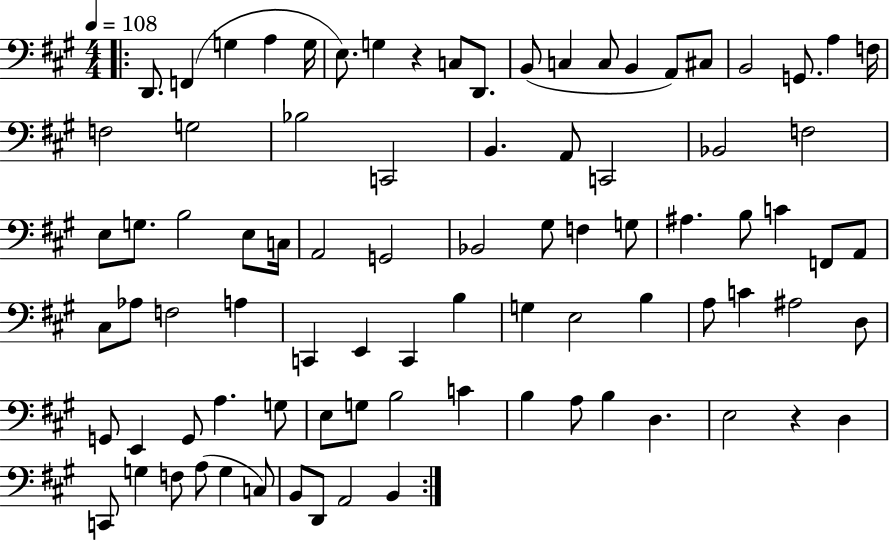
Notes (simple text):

D2/e. F2/q G3/q A3/q G3/s E3/e. G3/q R/q C3/e D2/e. B2/e C3/q C3/e B2/q A2/e C#3/e B2/h G2/e. A3/q F3/s F3/h G3/h Bb3/h C2/h B2/q. A2/e C2/h Bb2/h F3/h E3/e G3/e. B3/h E3/e C3/s A2/h G2/h Bb2/h G#3/e F3/q G3/e A#3/q. B3/e C4/q F2/e A2/e C#3/e Ab3/e F3/h A3/q C2/q E2/q C2/q B3/q G3/q E3/h B3/q A3/e C4/q A#3/h D3/e G2/e E2/q G2/e A3/q. G3/e E3/e G3/e B3/h C4/q B3/q A3/e B3/q D3/q. E3/h R/q D3/q C2/e G3/q F3/e A3/e G3/q C3/e B2/e D2/e A2/h B2/q